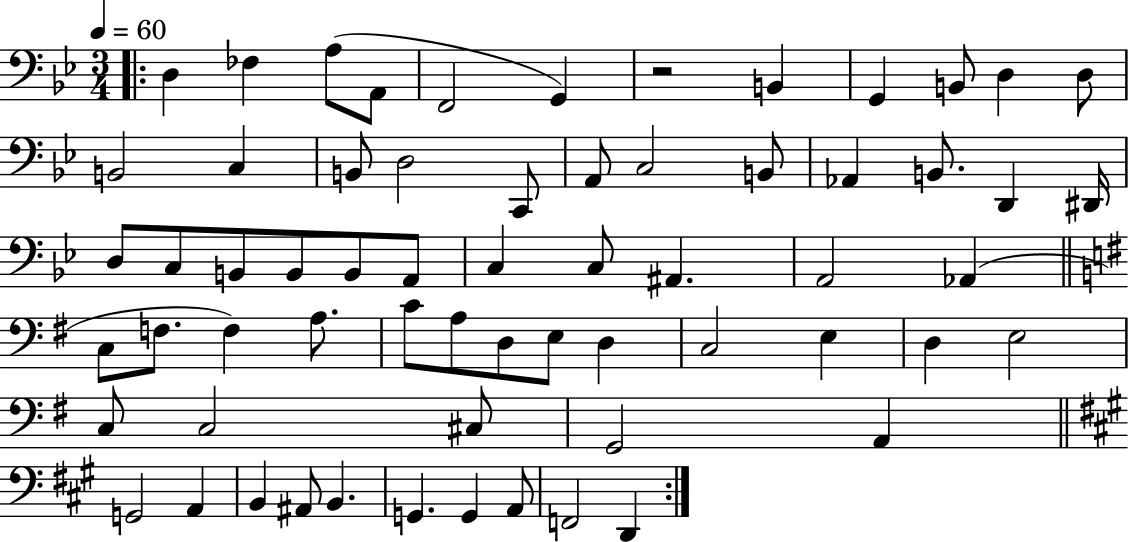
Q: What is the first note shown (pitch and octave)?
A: D3